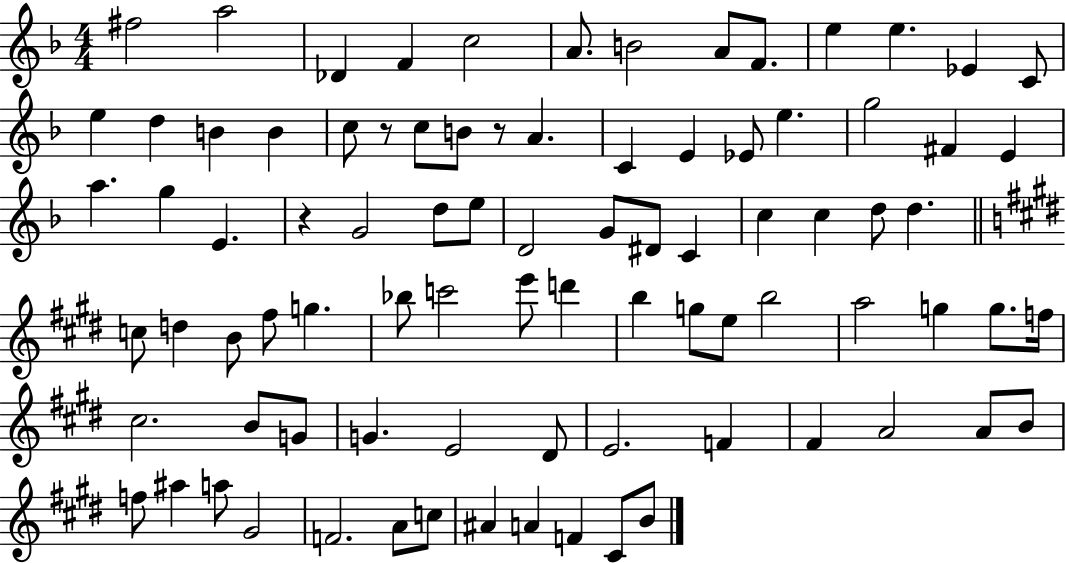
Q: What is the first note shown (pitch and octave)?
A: F#5